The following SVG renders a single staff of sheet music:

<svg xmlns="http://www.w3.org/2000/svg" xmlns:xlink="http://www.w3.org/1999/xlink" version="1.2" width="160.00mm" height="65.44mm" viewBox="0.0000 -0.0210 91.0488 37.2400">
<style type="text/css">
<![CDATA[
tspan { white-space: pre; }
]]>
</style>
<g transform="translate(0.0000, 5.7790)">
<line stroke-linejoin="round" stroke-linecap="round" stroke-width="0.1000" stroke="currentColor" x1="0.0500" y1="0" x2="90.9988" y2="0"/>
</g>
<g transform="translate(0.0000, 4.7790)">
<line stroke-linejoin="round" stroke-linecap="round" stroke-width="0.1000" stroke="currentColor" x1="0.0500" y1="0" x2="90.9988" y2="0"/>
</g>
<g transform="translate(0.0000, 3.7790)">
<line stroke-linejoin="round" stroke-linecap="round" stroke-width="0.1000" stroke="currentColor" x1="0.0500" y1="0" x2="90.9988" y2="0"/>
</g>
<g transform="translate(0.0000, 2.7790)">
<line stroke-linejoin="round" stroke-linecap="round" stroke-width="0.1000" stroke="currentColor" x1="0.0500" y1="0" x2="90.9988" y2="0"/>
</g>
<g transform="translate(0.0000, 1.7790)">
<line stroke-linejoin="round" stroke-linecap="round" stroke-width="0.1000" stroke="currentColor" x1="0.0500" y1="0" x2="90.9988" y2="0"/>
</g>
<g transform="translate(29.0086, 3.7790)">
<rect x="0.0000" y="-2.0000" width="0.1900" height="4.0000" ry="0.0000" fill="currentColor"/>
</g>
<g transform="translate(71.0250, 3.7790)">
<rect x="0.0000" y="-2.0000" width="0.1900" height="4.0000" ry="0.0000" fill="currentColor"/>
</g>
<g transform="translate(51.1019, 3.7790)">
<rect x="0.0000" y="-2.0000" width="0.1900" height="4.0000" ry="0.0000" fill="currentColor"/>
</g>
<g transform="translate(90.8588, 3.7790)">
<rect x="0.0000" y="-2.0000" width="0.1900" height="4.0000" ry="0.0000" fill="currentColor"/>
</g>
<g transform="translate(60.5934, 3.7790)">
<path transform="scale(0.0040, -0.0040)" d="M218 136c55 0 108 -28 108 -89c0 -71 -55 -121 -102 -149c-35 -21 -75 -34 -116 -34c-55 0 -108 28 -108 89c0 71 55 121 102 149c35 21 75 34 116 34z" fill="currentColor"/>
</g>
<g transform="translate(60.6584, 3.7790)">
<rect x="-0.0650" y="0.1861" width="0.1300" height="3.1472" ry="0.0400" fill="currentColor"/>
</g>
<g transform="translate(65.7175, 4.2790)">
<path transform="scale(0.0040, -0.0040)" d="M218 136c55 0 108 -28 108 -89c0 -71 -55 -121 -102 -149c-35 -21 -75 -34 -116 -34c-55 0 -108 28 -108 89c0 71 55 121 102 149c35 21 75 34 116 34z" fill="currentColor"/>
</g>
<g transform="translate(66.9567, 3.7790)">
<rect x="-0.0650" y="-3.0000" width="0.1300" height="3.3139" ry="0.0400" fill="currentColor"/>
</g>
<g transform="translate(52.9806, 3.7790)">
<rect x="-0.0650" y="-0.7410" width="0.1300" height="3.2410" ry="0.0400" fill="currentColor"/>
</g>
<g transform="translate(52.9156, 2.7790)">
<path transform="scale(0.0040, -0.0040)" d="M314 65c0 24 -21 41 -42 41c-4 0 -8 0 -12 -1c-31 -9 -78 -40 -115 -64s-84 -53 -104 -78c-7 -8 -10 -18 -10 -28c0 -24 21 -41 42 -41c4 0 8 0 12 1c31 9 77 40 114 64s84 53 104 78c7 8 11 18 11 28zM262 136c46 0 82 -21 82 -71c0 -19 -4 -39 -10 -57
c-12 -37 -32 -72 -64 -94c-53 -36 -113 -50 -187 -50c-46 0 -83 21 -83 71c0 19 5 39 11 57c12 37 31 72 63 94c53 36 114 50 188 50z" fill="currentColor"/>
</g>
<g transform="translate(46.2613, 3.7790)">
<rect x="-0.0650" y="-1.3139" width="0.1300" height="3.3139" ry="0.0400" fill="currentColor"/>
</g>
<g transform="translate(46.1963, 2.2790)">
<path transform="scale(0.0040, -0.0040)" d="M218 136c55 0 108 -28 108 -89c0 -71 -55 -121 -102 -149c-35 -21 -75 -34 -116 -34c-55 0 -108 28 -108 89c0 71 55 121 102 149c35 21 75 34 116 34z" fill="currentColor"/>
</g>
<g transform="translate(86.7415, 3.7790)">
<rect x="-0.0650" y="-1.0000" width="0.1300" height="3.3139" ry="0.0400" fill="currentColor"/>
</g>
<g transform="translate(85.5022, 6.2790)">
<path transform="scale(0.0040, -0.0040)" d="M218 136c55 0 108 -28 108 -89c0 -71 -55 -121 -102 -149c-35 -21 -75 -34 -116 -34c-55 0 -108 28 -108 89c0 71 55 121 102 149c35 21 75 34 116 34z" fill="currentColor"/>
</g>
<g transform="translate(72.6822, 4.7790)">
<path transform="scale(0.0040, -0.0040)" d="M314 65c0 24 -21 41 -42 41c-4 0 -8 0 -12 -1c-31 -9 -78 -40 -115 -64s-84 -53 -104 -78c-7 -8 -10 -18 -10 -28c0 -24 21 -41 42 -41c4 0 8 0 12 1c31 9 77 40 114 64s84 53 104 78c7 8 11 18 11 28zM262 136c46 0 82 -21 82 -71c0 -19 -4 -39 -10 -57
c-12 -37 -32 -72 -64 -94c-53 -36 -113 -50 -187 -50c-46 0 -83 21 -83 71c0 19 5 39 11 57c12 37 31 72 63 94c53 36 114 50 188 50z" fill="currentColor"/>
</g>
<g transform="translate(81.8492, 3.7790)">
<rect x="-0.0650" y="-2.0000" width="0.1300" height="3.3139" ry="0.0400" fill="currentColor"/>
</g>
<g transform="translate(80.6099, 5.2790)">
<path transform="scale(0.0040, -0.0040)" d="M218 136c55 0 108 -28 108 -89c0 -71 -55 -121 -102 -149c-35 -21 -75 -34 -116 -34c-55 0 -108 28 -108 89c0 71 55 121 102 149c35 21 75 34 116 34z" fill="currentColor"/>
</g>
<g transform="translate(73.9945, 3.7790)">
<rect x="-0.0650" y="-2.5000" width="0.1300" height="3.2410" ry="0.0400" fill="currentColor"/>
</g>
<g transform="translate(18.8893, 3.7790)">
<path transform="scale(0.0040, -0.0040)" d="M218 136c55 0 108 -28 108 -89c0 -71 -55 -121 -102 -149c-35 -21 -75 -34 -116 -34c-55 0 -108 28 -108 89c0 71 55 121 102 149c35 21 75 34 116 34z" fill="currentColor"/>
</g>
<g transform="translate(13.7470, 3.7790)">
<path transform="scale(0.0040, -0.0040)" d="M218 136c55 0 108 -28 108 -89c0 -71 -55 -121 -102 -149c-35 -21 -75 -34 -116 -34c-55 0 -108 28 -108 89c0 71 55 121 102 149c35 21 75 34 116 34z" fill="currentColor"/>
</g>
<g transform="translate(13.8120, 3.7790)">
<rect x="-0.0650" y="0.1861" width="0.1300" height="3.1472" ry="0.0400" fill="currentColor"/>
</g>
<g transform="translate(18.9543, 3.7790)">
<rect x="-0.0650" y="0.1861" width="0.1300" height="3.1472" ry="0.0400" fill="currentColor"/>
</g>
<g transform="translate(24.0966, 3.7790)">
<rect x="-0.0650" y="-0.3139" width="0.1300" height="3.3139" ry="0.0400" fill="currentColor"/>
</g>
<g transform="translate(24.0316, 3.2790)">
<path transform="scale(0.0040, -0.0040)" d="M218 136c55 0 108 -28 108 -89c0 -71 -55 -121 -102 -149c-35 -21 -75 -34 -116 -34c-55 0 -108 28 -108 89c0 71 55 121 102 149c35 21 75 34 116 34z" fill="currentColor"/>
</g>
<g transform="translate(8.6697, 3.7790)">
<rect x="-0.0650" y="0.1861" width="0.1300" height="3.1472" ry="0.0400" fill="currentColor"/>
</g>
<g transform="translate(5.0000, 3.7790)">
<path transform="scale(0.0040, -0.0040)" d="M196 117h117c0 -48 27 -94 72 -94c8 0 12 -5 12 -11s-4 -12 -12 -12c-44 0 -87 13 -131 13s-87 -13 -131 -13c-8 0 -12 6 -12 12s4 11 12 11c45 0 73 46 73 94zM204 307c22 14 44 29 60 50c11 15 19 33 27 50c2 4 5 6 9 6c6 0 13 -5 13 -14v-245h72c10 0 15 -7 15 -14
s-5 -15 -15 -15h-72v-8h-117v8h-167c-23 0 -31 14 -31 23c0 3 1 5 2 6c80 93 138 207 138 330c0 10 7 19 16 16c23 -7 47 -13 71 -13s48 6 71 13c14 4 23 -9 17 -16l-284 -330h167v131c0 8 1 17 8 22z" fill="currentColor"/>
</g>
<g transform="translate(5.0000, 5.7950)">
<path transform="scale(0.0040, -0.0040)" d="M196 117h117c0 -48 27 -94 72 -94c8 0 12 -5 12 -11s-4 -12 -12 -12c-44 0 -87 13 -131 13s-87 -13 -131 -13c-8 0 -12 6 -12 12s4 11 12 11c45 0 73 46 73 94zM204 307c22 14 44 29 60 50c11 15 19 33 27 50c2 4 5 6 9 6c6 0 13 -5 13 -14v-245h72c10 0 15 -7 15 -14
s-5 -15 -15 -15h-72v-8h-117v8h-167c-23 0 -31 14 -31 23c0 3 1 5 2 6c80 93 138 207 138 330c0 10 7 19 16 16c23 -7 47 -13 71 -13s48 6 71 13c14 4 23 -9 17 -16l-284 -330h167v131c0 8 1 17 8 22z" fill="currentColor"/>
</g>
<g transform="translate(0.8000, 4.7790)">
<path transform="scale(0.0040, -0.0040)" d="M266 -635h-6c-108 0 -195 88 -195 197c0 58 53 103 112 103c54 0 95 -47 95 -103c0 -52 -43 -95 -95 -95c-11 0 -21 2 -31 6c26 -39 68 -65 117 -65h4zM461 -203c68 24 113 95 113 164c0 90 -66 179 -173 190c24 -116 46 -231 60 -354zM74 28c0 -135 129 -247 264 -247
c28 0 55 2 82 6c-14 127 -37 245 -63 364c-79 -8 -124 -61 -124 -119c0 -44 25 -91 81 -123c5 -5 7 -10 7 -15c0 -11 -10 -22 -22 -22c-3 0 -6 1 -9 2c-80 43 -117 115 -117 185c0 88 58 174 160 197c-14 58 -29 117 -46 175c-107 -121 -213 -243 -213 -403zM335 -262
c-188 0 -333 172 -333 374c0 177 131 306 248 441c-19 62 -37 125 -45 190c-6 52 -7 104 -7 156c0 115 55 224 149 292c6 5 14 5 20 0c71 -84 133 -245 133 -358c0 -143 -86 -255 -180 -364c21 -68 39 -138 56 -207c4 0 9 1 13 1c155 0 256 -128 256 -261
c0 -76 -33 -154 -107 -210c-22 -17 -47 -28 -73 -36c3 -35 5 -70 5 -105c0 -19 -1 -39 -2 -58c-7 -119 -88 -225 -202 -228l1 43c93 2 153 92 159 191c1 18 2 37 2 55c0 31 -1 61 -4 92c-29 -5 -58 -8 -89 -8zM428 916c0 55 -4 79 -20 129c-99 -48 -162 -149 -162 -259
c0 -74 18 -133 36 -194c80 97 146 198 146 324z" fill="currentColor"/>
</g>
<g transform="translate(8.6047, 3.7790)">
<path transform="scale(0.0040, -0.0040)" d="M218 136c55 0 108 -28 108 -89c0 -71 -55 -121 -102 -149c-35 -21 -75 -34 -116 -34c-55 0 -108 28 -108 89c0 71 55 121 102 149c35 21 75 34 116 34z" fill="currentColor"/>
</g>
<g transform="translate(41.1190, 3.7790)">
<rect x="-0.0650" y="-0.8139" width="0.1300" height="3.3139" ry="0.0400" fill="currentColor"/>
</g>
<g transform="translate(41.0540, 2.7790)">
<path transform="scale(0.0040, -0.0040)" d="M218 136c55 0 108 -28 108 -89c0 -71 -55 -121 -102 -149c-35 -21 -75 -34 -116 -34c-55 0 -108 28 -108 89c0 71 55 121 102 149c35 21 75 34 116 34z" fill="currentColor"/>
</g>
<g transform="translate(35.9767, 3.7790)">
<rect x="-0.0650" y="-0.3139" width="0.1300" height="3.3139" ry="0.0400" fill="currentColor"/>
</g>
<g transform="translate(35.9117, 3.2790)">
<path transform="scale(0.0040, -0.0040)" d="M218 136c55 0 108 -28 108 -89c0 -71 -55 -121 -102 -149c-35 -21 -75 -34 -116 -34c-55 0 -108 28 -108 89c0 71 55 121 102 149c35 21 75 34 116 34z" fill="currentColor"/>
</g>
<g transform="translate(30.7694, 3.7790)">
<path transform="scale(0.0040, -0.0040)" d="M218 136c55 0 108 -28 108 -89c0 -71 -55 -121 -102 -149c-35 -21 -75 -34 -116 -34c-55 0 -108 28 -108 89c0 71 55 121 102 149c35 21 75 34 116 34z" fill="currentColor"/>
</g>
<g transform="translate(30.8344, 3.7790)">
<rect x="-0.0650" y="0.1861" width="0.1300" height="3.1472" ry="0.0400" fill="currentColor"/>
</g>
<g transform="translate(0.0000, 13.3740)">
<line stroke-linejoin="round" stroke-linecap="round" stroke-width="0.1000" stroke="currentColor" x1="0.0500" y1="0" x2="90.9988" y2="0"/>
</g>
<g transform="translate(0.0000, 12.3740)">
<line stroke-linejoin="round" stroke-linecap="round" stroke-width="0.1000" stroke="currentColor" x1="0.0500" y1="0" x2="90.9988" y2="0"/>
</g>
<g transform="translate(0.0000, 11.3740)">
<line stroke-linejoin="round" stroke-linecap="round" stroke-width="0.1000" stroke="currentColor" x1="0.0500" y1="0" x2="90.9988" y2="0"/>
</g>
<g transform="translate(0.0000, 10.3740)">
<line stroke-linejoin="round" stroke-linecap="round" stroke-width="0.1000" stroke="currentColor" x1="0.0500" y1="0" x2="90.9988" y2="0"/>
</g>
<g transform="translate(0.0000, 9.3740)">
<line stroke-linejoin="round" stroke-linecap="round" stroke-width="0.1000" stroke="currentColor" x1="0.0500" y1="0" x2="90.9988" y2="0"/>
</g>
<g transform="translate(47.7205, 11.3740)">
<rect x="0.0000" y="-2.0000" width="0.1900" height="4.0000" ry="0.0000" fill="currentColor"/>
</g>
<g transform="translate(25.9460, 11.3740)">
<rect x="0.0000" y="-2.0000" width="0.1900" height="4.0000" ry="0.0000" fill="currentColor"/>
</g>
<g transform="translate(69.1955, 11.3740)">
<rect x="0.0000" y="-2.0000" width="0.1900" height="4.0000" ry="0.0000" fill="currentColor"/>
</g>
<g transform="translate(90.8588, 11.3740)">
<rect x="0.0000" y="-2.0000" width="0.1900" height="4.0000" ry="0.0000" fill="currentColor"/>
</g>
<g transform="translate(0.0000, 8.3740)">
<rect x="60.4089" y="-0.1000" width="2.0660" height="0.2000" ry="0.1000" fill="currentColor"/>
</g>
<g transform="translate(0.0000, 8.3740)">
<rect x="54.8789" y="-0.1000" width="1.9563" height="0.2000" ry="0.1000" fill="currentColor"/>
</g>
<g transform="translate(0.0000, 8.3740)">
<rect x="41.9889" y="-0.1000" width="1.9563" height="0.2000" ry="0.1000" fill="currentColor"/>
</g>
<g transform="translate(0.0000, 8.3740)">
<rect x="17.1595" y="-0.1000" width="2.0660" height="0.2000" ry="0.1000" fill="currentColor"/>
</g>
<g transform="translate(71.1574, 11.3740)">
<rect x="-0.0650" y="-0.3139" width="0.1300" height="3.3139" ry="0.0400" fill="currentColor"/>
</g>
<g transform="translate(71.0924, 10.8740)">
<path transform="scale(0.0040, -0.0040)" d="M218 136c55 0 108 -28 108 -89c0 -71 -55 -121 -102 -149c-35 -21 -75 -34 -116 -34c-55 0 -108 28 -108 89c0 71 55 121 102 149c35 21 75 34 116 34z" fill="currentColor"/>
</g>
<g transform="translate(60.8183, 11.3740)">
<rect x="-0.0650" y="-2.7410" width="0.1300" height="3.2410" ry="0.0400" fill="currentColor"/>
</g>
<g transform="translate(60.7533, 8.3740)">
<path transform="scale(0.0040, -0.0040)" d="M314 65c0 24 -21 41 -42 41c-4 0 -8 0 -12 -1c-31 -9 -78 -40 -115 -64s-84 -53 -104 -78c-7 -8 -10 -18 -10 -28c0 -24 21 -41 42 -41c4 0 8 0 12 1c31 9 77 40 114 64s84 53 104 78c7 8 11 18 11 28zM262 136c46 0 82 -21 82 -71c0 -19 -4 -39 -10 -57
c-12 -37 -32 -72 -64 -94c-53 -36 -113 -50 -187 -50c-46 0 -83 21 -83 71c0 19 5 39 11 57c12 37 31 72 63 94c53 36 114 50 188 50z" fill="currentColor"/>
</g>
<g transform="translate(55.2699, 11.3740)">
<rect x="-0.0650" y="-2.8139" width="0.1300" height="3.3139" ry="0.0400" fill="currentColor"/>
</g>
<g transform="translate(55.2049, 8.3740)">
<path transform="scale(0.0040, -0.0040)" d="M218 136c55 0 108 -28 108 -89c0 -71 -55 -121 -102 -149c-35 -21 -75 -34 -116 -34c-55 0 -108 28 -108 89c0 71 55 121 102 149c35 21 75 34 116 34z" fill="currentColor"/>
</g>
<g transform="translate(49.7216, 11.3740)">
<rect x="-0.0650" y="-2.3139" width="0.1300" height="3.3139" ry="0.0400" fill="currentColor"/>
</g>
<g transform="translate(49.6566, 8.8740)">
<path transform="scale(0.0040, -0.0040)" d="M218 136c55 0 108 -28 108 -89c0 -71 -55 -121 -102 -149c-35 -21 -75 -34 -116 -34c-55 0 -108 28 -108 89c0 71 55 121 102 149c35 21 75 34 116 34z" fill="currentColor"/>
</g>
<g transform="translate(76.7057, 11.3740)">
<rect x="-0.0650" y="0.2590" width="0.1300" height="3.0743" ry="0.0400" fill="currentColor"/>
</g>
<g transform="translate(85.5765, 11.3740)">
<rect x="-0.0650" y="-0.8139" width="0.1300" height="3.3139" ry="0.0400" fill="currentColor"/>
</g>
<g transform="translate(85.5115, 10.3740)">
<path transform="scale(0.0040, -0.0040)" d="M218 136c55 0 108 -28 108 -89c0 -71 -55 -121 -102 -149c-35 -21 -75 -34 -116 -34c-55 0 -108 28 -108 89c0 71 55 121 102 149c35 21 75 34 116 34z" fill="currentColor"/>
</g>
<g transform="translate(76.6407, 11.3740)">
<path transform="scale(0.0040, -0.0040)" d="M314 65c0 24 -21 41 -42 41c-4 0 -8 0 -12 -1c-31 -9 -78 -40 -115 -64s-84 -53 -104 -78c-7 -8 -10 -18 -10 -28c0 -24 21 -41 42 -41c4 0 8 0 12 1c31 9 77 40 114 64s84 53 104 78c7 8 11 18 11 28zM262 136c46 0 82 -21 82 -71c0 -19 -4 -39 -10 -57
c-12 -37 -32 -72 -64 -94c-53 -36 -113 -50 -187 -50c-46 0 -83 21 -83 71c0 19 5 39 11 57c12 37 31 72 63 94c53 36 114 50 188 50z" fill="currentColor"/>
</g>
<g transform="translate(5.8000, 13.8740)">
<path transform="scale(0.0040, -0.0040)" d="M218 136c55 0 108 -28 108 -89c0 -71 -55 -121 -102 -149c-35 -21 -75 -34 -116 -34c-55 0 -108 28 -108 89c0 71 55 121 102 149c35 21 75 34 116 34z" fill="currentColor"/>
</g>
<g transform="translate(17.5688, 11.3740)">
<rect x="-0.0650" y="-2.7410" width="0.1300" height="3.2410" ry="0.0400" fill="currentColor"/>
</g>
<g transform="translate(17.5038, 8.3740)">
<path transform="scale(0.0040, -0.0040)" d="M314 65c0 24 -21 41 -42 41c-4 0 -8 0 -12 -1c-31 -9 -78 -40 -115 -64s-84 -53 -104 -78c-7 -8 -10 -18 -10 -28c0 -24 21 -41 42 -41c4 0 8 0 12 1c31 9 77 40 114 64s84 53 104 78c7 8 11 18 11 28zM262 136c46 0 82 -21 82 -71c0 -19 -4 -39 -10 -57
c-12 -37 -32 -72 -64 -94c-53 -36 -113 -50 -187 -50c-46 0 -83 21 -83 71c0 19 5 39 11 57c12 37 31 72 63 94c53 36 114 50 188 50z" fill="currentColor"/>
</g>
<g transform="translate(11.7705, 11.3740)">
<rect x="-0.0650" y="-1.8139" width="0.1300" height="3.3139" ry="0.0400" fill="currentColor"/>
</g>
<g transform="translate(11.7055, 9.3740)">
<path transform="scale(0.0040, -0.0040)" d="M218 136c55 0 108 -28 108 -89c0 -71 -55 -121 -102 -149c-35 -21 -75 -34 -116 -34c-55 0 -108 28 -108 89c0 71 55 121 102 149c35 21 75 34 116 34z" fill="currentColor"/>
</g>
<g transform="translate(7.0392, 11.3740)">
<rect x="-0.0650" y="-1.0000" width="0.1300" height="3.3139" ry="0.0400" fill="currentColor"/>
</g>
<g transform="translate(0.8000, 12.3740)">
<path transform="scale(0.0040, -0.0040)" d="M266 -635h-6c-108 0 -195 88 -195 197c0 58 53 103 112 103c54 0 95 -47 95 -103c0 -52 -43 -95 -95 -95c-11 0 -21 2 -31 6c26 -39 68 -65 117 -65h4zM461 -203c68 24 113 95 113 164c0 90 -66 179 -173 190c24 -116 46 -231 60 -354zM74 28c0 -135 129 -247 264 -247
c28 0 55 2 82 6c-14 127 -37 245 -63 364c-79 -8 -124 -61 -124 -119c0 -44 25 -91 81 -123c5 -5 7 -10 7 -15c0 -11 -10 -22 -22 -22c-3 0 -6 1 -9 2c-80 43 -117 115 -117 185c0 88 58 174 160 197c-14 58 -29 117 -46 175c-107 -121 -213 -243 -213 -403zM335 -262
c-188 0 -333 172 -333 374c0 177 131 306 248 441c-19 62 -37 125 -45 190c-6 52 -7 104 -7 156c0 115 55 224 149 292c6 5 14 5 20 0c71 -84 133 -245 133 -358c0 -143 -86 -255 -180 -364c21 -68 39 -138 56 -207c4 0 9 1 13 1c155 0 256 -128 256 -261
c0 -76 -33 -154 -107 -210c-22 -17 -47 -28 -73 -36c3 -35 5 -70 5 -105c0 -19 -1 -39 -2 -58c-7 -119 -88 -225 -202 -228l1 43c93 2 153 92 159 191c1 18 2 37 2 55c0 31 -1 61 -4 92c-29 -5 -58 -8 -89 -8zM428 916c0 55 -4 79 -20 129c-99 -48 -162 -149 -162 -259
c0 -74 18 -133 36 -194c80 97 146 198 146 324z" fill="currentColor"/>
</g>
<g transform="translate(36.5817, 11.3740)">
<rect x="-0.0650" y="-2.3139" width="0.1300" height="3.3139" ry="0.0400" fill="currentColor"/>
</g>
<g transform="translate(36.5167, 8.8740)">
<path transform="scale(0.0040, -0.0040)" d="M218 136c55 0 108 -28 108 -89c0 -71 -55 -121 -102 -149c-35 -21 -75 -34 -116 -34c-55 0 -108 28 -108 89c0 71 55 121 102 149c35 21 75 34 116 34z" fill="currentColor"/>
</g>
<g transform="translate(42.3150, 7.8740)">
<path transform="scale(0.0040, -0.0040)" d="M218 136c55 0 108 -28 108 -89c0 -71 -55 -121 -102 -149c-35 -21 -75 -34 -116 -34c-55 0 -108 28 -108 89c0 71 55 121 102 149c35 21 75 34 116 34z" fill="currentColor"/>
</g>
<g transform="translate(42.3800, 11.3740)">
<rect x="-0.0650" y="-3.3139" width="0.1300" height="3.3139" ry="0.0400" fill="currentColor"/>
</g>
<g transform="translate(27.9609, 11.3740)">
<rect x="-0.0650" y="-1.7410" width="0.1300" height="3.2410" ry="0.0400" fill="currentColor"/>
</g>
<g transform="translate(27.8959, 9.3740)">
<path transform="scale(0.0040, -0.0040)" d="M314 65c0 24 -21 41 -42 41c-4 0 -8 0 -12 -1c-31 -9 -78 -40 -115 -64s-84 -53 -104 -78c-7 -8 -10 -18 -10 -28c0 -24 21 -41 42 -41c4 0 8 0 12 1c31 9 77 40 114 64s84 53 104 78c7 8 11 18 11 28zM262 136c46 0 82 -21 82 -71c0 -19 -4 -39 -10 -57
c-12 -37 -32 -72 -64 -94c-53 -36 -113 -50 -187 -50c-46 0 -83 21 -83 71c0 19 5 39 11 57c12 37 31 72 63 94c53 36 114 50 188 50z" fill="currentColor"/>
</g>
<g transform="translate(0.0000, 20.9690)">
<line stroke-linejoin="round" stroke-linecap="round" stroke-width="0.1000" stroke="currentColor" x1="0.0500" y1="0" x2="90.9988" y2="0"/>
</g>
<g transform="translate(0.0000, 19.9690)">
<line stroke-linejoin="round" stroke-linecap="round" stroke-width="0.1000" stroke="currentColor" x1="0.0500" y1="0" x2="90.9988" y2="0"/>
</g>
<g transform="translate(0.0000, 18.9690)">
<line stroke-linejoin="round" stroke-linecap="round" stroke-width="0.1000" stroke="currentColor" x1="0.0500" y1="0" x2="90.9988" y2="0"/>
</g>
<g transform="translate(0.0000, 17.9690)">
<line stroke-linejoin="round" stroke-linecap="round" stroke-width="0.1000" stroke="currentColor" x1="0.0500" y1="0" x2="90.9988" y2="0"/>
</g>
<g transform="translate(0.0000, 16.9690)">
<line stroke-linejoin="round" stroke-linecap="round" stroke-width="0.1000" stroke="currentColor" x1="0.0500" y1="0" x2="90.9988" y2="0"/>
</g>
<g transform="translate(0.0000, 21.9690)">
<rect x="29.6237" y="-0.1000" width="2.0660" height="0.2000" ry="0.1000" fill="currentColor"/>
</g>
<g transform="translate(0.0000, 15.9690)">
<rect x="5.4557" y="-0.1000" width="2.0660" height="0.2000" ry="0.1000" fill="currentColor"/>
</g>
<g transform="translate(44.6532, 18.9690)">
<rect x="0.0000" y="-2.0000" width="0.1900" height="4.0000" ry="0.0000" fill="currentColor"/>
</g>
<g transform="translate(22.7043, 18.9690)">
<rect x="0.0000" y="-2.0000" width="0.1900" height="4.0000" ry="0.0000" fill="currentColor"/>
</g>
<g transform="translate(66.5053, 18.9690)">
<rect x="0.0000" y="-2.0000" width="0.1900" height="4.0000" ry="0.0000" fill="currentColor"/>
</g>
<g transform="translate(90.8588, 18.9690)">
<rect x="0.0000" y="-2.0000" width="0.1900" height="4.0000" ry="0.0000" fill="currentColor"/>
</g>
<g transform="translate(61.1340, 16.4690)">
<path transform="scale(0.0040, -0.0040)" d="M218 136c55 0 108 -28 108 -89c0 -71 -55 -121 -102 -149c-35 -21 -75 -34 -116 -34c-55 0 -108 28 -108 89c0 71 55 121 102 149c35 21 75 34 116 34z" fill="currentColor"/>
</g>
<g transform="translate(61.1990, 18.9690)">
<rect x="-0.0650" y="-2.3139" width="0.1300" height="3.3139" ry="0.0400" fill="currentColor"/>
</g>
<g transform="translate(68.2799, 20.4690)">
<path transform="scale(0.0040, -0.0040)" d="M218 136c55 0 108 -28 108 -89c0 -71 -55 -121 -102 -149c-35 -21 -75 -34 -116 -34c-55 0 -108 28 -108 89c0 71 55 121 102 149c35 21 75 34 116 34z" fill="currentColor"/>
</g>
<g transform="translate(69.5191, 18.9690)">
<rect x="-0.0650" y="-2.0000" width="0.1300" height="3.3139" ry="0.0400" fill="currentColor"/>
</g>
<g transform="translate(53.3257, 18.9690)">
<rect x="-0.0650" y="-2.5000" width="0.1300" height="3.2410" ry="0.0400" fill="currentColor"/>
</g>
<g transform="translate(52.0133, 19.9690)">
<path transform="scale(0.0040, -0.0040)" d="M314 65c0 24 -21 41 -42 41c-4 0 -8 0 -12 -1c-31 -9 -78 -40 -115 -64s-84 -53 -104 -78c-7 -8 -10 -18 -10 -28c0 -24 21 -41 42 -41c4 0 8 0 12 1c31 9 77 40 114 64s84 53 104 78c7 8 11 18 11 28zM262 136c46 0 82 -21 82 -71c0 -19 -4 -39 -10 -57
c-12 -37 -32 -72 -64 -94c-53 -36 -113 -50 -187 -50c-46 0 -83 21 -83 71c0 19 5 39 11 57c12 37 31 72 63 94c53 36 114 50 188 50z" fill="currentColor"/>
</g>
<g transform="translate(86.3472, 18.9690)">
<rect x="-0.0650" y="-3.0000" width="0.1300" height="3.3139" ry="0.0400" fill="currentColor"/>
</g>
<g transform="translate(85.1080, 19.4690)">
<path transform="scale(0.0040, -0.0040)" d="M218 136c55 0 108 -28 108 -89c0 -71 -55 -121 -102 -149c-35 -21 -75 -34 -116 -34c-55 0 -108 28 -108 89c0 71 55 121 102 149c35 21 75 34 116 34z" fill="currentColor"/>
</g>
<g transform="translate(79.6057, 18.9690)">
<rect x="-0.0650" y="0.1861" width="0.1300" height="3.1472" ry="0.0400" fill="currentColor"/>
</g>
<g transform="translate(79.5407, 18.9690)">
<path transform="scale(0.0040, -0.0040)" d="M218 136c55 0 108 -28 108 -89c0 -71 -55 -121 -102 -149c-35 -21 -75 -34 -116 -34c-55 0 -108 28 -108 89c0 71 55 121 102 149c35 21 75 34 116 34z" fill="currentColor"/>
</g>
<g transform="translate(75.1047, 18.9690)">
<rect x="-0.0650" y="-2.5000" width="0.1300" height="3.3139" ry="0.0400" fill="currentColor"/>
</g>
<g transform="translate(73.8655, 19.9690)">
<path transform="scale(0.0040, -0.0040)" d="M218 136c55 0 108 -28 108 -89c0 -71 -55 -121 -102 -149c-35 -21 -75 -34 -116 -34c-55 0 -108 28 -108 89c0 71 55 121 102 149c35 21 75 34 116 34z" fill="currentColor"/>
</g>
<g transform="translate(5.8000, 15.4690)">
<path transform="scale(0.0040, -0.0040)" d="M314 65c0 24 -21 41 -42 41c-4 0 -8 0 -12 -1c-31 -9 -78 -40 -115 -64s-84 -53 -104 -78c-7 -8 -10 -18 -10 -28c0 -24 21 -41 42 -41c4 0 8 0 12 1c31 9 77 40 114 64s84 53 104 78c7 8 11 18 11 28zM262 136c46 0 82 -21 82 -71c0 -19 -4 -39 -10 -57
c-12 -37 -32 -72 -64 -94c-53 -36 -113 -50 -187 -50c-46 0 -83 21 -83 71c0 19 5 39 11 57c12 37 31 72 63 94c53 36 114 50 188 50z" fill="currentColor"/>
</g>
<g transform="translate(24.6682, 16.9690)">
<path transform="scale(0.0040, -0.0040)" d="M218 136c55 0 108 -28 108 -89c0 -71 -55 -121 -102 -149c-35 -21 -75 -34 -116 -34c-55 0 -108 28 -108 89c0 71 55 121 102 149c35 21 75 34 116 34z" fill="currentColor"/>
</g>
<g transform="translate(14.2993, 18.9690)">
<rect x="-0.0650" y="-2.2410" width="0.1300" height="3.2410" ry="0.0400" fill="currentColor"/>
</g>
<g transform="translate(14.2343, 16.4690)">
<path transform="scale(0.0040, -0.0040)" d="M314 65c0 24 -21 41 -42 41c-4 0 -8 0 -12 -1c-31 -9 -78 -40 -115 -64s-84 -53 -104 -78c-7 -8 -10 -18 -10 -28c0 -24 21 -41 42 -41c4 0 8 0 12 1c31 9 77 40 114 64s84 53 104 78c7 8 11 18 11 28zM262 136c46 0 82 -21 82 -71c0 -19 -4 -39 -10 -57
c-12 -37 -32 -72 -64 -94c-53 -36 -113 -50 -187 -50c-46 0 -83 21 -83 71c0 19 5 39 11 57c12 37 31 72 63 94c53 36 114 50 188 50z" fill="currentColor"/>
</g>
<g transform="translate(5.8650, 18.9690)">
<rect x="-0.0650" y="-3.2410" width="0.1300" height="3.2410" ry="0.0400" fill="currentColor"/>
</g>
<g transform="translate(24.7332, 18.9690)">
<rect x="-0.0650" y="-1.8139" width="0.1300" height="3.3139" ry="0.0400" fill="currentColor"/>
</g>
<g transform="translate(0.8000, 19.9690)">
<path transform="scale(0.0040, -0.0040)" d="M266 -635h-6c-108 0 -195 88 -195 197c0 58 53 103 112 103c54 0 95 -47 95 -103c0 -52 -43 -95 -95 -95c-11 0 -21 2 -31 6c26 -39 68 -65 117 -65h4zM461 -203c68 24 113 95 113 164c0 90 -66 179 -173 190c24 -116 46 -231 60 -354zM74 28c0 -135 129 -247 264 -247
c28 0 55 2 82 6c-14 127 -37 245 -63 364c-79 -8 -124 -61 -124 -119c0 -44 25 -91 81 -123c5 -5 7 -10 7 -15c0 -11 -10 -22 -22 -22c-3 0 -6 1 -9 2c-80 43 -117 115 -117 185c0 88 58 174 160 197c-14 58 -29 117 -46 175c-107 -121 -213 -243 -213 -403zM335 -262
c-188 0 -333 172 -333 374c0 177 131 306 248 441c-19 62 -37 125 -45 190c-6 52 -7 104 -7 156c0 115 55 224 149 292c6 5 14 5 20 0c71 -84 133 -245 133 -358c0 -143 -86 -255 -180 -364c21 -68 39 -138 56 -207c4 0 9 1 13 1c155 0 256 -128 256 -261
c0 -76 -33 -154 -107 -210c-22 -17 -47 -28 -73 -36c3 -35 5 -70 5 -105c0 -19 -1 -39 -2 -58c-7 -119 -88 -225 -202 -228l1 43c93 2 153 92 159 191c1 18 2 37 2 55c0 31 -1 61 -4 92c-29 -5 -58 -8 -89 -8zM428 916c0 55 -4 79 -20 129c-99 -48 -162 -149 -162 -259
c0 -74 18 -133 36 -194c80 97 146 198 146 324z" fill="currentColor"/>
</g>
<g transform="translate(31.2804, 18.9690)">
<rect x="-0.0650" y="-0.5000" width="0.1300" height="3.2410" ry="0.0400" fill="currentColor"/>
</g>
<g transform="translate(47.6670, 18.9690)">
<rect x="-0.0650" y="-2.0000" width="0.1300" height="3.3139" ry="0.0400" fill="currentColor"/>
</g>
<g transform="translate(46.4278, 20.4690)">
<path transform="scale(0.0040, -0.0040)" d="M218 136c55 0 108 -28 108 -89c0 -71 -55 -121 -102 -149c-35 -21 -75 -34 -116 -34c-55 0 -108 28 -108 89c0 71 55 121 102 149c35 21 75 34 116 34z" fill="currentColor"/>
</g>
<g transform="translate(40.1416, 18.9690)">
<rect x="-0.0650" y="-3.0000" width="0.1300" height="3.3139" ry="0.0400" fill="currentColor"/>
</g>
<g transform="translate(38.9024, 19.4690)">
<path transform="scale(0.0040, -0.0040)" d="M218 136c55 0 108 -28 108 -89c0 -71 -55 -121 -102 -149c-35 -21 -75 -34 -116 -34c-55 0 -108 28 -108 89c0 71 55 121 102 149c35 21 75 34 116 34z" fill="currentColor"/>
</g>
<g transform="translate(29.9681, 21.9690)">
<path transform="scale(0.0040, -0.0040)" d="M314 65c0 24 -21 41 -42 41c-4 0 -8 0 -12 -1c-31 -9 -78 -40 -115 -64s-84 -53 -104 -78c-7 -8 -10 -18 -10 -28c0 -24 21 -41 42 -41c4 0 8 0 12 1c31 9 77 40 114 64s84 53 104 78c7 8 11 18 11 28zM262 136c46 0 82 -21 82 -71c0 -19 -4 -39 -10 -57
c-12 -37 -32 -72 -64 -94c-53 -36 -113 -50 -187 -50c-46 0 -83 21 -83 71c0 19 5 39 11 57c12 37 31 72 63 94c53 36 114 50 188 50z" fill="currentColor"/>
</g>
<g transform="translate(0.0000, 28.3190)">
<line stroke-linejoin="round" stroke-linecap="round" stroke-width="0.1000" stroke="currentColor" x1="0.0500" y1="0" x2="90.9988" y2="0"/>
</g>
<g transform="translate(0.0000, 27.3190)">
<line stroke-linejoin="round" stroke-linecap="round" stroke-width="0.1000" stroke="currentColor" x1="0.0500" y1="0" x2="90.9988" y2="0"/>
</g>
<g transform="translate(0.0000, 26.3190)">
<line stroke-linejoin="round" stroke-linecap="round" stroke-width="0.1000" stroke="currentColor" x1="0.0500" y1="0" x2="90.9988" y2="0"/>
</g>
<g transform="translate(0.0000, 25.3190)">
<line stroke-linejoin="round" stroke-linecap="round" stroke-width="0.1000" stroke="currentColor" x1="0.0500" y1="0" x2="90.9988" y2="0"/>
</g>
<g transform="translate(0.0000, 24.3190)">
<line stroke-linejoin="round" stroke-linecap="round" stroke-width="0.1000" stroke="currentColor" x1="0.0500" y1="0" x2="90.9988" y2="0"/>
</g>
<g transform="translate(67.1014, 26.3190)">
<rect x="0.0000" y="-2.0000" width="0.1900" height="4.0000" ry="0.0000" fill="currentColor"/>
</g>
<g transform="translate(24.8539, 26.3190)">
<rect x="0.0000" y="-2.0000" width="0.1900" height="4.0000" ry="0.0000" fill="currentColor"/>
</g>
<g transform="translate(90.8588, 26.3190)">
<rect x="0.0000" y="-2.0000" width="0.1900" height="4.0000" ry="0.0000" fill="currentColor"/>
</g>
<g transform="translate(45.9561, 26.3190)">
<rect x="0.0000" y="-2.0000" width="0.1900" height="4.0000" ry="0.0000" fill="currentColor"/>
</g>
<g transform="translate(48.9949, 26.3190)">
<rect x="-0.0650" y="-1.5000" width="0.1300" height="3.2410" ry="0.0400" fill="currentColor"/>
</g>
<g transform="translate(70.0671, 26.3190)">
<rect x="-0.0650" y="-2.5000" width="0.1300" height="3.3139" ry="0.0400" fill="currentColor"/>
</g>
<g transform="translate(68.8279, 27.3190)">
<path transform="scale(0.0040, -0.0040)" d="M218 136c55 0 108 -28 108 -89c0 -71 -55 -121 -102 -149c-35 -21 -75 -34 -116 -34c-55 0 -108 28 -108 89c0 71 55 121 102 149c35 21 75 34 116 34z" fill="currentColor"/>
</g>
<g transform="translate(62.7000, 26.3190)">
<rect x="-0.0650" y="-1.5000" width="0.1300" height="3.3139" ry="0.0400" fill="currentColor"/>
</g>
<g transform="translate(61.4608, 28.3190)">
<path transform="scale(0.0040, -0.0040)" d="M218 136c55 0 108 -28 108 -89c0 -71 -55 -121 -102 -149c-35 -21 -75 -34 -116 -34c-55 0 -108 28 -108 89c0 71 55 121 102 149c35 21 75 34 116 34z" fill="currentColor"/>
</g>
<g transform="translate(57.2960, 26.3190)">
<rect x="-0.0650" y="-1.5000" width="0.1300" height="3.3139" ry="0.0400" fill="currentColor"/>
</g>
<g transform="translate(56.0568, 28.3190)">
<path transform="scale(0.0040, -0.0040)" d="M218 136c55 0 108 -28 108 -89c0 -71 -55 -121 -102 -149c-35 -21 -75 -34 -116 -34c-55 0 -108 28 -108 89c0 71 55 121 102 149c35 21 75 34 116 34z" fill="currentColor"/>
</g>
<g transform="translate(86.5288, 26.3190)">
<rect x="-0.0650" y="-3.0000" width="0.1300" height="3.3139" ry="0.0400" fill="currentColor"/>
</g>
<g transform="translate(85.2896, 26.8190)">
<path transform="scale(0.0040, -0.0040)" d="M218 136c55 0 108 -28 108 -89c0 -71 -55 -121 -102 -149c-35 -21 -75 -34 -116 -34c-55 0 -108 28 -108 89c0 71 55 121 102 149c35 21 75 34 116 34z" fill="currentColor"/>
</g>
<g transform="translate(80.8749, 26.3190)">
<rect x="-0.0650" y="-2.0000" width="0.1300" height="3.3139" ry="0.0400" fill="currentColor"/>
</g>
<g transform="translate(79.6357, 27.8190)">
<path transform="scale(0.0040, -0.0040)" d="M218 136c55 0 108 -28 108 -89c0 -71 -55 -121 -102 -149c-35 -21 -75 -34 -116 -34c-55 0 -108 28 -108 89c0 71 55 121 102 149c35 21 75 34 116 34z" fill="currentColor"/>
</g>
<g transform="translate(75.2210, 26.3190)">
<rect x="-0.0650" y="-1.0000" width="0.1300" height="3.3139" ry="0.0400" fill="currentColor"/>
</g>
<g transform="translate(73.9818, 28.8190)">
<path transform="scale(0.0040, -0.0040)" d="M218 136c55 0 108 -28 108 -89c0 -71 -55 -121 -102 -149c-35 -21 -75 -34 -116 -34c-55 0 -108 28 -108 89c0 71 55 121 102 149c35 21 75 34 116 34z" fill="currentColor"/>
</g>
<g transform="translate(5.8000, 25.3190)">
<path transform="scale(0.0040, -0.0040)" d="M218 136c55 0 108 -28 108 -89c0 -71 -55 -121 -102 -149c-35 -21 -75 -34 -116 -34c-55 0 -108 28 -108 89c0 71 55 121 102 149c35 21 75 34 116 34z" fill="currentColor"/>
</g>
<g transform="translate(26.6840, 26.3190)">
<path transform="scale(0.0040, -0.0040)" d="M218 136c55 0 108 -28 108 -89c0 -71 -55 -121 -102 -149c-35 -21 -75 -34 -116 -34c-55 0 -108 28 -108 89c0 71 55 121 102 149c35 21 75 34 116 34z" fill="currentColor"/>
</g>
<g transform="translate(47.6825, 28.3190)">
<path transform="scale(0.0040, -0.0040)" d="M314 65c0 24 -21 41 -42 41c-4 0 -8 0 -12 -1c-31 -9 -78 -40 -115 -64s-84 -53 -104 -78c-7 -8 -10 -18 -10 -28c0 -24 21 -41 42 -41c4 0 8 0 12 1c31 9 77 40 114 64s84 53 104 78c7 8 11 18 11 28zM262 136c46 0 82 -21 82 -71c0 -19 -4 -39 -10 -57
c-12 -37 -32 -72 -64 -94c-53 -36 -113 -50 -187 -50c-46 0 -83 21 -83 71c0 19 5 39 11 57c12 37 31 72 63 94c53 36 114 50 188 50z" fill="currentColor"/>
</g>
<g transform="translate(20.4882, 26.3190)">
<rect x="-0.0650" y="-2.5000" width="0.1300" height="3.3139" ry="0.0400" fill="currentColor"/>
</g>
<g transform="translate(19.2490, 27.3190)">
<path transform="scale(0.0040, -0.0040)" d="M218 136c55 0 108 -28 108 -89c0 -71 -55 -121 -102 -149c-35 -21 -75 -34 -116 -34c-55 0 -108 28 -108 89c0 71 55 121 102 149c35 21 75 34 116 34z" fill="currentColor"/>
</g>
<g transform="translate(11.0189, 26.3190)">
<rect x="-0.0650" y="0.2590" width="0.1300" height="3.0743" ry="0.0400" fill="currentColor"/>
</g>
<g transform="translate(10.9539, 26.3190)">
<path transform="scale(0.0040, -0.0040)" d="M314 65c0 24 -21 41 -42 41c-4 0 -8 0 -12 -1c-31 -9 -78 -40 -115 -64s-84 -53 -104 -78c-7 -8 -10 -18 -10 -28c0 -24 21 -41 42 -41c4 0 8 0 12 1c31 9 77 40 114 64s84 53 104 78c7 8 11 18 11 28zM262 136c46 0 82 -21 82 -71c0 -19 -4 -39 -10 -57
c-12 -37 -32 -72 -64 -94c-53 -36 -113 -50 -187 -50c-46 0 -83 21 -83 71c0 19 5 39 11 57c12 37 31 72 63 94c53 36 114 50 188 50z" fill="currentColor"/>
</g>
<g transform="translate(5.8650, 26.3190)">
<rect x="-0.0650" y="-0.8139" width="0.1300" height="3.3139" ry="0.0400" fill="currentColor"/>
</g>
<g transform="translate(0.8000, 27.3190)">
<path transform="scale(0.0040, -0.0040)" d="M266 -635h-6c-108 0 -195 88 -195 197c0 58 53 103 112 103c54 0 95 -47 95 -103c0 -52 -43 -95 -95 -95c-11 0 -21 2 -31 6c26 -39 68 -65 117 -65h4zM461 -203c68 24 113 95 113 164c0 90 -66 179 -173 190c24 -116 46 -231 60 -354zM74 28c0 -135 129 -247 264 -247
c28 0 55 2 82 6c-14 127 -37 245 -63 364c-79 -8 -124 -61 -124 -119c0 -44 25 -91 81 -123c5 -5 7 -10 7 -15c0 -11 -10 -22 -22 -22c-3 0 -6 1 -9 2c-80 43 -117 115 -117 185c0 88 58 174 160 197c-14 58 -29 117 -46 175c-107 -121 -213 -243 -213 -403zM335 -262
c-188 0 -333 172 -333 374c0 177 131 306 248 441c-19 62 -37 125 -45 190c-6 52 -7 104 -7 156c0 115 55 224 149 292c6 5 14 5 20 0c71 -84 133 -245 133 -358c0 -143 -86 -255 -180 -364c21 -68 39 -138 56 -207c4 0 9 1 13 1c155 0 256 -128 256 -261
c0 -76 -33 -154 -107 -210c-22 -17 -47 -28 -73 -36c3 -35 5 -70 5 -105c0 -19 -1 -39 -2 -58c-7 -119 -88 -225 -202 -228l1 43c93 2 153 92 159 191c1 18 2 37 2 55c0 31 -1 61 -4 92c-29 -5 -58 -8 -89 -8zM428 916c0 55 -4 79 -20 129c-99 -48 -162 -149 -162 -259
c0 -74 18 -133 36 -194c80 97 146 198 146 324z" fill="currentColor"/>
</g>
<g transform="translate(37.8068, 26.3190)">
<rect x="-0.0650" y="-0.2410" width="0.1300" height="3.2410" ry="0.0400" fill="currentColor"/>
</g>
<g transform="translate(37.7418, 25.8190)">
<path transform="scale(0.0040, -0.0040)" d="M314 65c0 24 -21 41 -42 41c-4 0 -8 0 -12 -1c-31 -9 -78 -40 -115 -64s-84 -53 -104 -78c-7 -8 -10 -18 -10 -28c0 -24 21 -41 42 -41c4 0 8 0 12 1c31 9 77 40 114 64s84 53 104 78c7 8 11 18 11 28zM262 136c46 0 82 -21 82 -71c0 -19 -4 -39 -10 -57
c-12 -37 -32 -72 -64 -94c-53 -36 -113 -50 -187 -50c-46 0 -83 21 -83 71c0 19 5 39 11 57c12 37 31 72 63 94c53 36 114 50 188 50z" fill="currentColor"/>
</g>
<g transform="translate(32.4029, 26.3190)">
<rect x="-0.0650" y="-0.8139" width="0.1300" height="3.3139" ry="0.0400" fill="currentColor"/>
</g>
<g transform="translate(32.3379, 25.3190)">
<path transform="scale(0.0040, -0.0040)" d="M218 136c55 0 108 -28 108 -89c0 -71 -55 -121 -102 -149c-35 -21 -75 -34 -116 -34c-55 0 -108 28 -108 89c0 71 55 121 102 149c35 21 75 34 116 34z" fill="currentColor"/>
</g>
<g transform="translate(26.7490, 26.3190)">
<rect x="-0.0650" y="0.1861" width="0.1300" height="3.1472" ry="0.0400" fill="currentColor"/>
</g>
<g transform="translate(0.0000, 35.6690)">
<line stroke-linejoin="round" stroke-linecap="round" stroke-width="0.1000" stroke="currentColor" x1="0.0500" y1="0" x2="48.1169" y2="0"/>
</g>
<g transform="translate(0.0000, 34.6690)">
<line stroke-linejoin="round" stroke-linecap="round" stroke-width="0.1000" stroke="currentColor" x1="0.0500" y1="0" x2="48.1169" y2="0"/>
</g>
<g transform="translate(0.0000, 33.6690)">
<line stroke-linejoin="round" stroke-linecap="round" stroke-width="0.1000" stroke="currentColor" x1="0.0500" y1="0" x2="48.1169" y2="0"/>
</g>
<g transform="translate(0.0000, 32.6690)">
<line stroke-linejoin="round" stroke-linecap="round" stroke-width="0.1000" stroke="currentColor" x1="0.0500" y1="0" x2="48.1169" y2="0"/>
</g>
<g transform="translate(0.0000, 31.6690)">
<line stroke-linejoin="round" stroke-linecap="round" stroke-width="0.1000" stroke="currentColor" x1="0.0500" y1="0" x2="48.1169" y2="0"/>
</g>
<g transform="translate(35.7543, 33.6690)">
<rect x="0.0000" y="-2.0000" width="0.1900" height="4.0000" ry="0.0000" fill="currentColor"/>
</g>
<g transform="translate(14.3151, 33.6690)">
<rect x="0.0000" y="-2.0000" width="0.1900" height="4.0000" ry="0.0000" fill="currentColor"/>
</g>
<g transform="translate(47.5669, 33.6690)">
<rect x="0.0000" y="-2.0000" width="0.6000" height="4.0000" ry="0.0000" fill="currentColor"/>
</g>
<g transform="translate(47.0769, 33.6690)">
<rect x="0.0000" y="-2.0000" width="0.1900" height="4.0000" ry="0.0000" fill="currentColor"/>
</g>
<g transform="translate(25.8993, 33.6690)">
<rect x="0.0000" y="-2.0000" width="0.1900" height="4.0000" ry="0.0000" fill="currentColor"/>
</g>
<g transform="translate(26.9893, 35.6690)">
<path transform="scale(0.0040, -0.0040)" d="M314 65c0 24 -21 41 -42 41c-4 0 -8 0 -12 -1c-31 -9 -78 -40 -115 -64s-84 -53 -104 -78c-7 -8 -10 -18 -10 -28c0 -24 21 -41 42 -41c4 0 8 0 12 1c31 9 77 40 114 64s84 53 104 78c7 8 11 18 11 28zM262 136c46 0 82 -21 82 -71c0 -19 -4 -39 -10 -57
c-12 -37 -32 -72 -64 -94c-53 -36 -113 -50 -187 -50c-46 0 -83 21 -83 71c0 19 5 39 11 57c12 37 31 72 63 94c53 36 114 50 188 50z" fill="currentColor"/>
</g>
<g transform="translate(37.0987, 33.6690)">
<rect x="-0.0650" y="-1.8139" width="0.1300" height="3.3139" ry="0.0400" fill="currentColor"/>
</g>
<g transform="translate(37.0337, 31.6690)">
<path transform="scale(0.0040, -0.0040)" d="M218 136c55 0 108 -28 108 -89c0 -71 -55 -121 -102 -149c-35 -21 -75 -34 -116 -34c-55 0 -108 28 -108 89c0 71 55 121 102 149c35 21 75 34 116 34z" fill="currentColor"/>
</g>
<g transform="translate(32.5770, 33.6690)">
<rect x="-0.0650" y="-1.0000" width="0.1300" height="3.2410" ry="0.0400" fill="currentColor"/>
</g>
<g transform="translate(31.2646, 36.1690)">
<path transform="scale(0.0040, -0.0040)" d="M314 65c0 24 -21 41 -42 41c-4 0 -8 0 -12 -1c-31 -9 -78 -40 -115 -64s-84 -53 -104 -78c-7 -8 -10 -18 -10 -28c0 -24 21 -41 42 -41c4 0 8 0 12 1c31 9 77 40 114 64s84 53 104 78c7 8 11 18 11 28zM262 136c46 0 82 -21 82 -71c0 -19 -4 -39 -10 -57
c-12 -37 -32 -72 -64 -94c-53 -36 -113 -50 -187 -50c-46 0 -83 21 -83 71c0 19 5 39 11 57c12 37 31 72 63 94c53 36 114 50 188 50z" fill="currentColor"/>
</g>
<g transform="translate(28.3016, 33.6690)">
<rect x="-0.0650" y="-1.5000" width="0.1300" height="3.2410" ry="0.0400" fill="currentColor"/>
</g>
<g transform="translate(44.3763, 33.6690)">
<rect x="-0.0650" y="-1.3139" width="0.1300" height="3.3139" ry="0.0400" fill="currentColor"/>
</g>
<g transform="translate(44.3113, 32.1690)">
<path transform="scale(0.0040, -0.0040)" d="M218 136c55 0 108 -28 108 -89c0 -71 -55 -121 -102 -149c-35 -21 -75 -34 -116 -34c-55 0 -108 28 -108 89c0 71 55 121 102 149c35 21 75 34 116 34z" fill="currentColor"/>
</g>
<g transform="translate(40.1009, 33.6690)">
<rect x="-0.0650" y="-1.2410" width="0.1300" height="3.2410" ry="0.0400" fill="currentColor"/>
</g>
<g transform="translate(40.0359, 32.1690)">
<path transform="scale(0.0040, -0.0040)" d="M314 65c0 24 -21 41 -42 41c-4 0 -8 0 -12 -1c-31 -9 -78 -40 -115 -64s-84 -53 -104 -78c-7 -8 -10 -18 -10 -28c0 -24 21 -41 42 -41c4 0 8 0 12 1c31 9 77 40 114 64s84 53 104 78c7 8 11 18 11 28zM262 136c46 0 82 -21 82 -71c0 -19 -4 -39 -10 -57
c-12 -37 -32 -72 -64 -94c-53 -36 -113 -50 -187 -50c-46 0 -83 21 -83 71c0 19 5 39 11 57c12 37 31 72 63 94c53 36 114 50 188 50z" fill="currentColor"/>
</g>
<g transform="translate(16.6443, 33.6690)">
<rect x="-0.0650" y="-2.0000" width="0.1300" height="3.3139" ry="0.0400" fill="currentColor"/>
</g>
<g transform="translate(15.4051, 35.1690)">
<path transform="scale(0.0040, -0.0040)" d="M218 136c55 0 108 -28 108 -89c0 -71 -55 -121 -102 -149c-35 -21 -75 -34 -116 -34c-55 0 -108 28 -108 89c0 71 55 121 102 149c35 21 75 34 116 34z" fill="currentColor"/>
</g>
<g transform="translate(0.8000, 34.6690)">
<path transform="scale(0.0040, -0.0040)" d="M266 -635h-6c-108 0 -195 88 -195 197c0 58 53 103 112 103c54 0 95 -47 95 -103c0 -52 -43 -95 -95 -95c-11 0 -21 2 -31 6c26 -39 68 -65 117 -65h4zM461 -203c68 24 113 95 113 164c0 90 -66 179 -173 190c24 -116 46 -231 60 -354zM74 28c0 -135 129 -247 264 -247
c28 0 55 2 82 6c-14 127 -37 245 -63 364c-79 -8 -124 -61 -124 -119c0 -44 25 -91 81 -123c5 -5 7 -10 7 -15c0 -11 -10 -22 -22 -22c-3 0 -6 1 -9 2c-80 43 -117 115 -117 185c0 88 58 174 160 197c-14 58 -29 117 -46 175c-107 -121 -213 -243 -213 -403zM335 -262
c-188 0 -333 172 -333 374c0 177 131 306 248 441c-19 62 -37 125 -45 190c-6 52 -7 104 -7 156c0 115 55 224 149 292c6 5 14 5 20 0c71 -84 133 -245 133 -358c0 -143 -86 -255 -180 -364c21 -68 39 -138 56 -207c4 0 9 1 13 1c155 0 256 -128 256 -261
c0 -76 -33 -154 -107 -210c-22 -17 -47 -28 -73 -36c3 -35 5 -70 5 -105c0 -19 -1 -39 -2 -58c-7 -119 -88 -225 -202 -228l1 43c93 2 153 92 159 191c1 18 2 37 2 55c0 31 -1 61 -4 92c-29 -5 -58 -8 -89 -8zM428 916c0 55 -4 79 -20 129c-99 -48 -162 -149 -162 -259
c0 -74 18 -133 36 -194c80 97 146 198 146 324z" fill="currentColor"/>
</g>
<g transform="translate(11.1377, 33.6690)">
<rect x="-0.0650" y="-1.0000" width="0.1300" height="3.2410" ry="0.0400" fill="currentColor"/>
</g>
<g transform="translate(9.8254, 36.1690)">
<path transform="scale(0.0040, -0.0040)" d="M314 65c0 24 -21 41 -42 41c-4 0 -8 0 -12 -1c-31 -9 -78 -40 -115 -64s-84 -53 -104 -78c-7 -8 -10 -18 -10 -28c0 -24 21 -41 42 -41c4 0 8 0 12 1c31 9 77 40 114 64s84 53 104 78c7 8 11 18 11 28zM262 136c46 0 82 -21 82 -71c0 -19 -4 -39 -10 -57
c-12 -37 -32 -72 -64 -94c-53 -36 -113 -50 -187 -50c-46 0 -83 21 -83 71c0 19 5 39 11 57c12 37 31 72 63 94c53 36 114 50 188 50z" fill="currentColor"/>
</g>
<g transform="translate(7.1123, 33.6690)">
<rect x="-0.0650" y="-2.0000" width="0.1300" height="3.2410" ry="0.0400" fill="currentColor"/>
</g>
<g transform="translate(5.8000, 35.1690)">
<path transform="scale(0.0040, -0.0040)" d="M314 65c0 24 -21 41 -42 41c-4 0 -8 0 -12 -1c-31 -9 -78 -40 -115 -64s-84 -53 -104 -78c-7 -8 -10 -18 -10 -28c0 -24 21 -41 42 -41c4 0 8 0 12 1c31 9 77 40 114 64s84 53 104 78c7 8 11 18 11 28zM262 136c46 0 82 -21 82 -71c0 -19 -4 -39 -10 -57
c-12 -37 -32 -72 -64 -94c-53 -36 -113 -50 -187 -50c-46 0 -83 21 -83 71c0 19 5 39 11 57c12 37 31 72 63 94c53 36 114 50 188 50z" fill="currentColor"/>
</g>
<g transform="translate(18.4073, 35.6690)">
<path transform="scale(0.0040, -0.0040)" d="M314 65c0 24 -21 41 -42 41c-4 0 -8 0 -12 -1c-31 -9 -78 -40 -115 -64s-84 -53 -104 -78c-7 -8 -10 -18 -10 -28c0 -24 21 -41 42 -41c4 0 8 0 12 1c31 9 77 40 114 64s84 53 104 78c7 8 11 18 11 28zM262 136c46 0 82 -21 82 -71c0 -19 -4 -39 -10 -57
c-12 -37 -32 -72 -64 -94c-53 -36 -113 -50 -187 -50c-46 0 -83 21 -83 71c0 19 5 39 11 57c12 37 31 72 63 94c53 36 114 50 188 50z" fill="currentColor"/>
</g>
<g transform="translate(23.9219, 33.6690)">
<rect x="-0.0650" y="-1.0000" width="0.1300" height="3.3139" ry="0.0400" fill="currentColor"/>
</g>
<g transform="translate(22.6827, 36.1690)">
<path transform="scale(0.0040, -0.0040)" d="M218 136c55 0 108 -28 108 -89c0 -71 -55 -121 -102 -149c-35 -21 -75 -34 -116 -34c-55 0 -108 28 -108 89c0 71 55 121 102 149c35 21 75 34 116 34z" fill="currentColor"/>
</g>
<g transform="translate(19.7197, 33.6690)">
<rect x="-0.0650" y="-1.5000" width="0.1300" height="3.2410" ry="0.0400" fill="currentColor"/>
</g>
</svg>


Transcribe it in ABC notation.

X:1
T:
M:4/4
L:1/8
K:C
B2 B2 B2 c2 | B2 c2 d2 e2 | d4 B2 A2 | G4 F2 D2 |
D2 f2 a4 | f4 g2 b2 | g2 a2 a4 | c2 B4 d2 |
b4 g4 | f2 C4 A2 | F2 G4 g2 | F2 G2 B2 A2 |
d2 B4 G2 | B2 d2 c4 | E4 E2 E2 | G2 D2 F2 A2 |
F4 D4 | F2 E4 D2 | E4 D4 | f2 e4 e2 |]